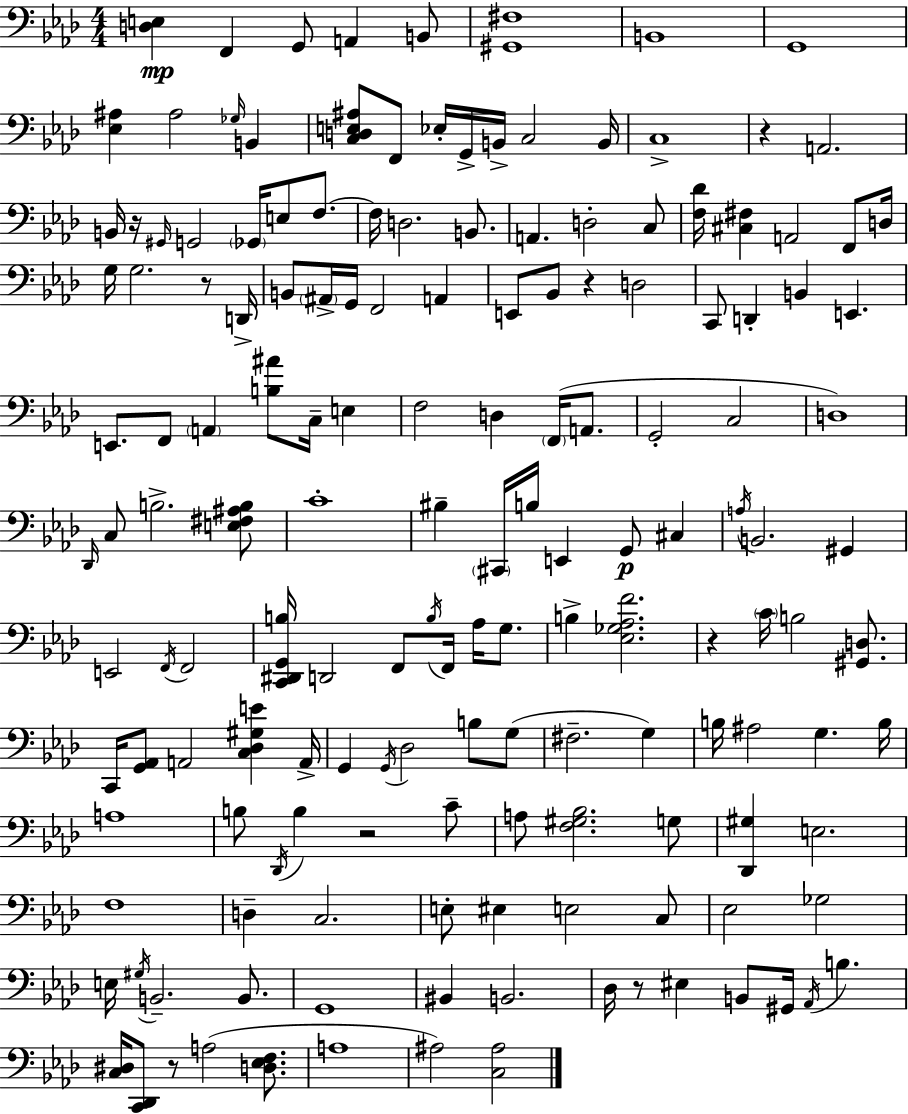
[D3,E3]/q F2/q G2/e A2/q B2/e [G#2,F#3]/w B2/w G2/w [Eb3,A#3]/q A#3/h {Gb3/s} B2/q [C3,D3,E3,A#3]/e F2/e Eb3/s G2/s B2/s C3/h B2/s C3/w R/q A2/h. B2/s R/s {G#2/s} G2/h Gb2/s E3/e F3/e. F3/s D3/h. B2/e. A2/q. D3/h C3/e [F3,Db4]/s [C#3,F#3]/q A2/h F2/e D3/s G3/s G3/h. R/e D2/s B2/e A#2/s G2/s F2/h A2/q E2/e Bb2/e R/q D3/h C2/e D2/q B2/q E2/q. E2/e. F2/e A2/q [B3,A#4]/e C3/s E3/q F3/h D3/q F2/s A2/e. G2/h C3/h D3/w {Db2/s} C3/e B3/h. [E3,F#3,A#3,B3]/e C4/w B#3/q C#2/s B3/s E2/q G2/e C#3/q {A3/s} B2/h. G#2/q E2/h {F2/s} F2/h [C2,D#2,G2,B3]/s D2/h F2/e {B3/s} F2/s Ab3/s G3/e. B3/q [Eb3,Gb3,Ab3,F4]/h. R/q C4/s B3/h [G#2,D3]/e. C2/s [G2,Ab2]/e A2/h [C3,Db3,G#3,E4]/q A2/s G2/q {G2/s} Db3/h B3/e G3/e F#3/h. G3/q B3/s A#3/h G3/q. B3/s A3/w B3/e {Db2/s} B3/q R/h C4/e A3/e [F3,G#3,Bb3]/h. G3/e [Db2,G#3]/q E3/h. F3/w D3/q C3/h. E3/e E#3/q E3/h C3/e Eb3/h Gb3/h E3/s {G#3/s} B2/h. B2/e. G2/w B#2/q B2/h. Db3/s R/e E#3/q B2/e G#2/s {Ab2/s} B3/q. [C3,D#3]/s [C2,Db2]/e R/e A3/h [D3,Eb3,F3]/e. A3/w A#3/h [C3,A#3]/h